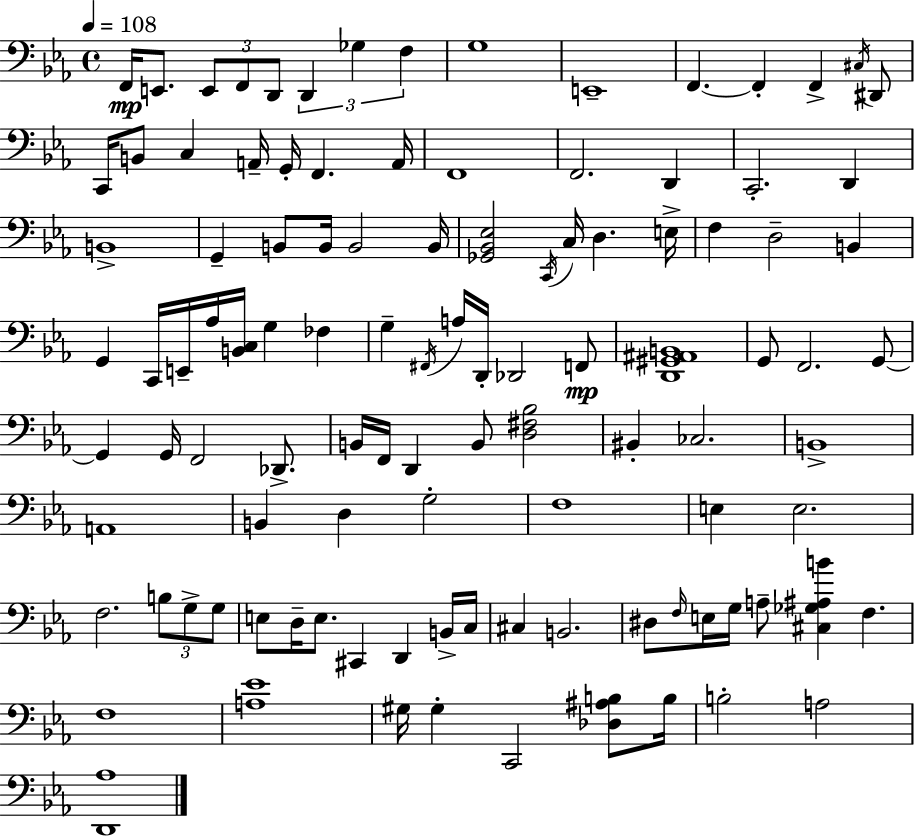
{
  \clef bass
  \time 4/4
  \defaultTimeSignature
  \key c \minor
  \tempo 4 = 108
  f,16\mp e,8. \tuplet 3/2 { e,8 f,8 d,8 } \tuplet 3/2 { d,4 ges4 f4 } | g1 | e,1-- | f,4.~ f,4-. f,4-> \acciaccatura { cis16 } dis,8 | \break c,16 b,8 c4 a,16-- g,16-. f,4. a,16 | f,1 | f,2. d,4 | c,2.-. d,4 | \break b,1-> | g,4-- b,8 b,16 b,2 b,16 | <ges, bes, ees>2 \acciaccatura { c,16 } c16 d4. e16-> | f4 d2-- b,4 | \break g,4 c,16 e,16-- aes16 <b, c>16 g4 fes4 | g4-- \acciaccatura { fis,16 } a16 d,16-. des,2 f,8\mp | <d, gis, ais, b,>1 | g,8 f,2. g,8~ | \break g,4 g,16 f,2 des,8.-> | b,16 f,16 d,4 b,8 <d fis bes>2 | bis,4-. ces2. | b,1-> | \break a,1 | b,4 d4 g2-. | f1 | e4 e2. | \break f2. \tuplet 3/2 { b8 g8-> g8 } | e8 d16-- e8. cis,4 d,4 b,16-> c16 | cis4 b,2. | dis8 \grace { f16 } e16 g16 a8-- <cis ges ais b'>4 f4. | \break f1 | <a ees'>1 | gis16 gis4-. c,2 <des ais b>8 b16 | b2-. a2 | \break <d, aes>1 | \bar "|."
}